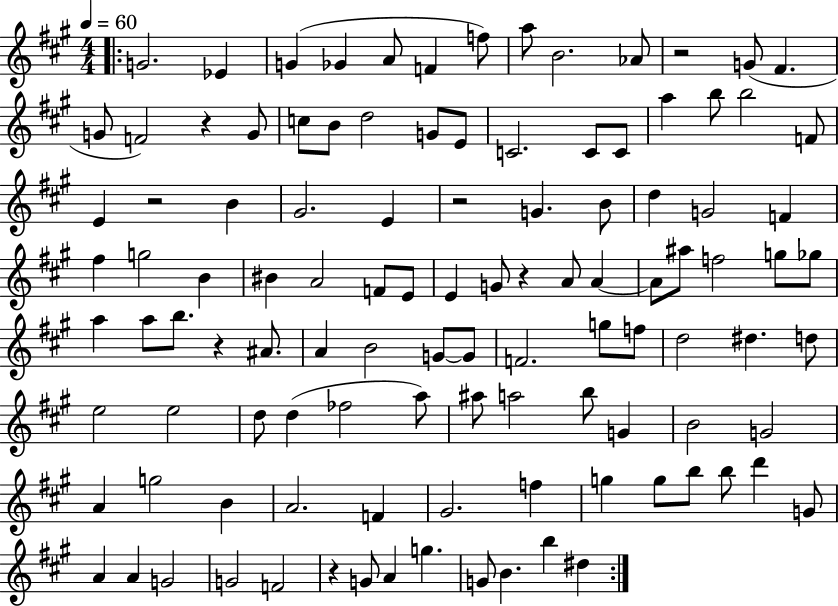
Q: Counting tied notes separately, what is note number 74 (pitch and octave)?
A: A5